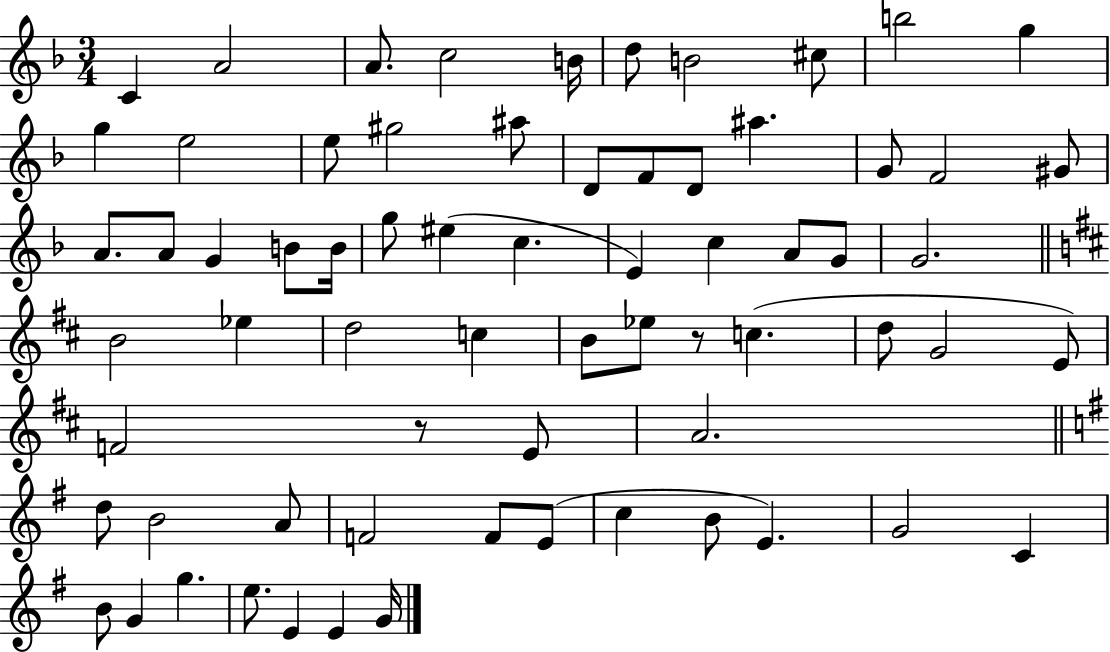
X:1
T:
M:3/4
L:1/8
K:F
C2 A4 | A3/2 c4 =B/2 | d =B4 ^c | =b4 g2 |
g2 e4 | e ^g4 ^a | D F D ^a3 | G F4 ^G |
A3/2 A G2 =B =B/2 | g (^e2 c3 | E2) c2 A G | G6 ||
K:D
B4 _e2 | d4 =c2 | B _e z (=c3 | d G4 E) |
=F4 z E | A6 ||
K:G
d B4 A | =F4 =F (E | c2 B E3) | G4 C2 |
B G2 g3 | e3/2 E2 E2 G/2 |]